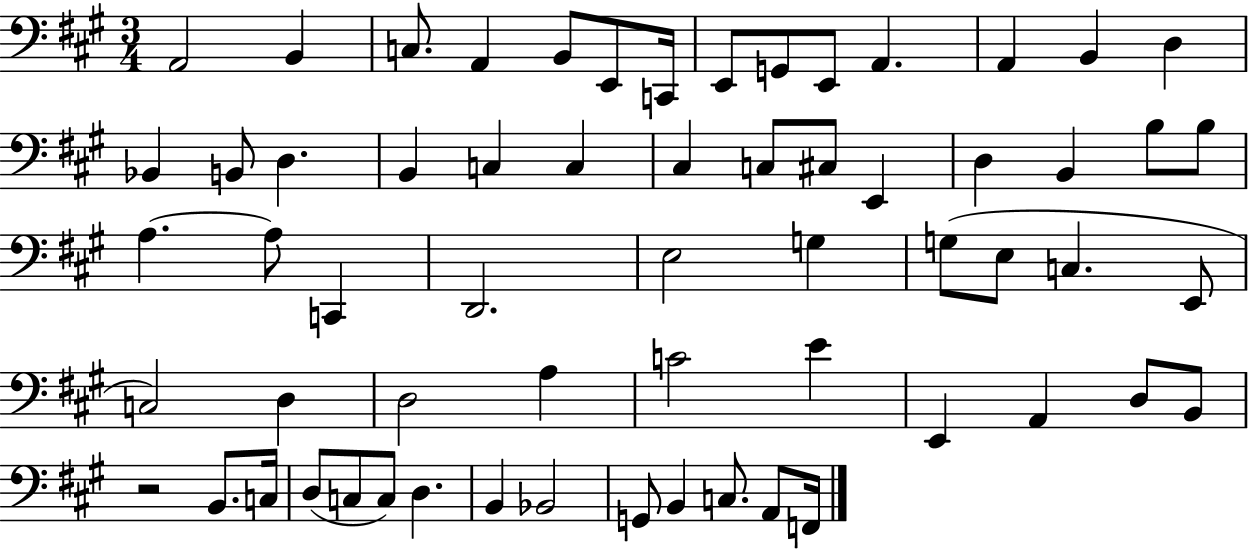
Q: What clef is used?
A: bass